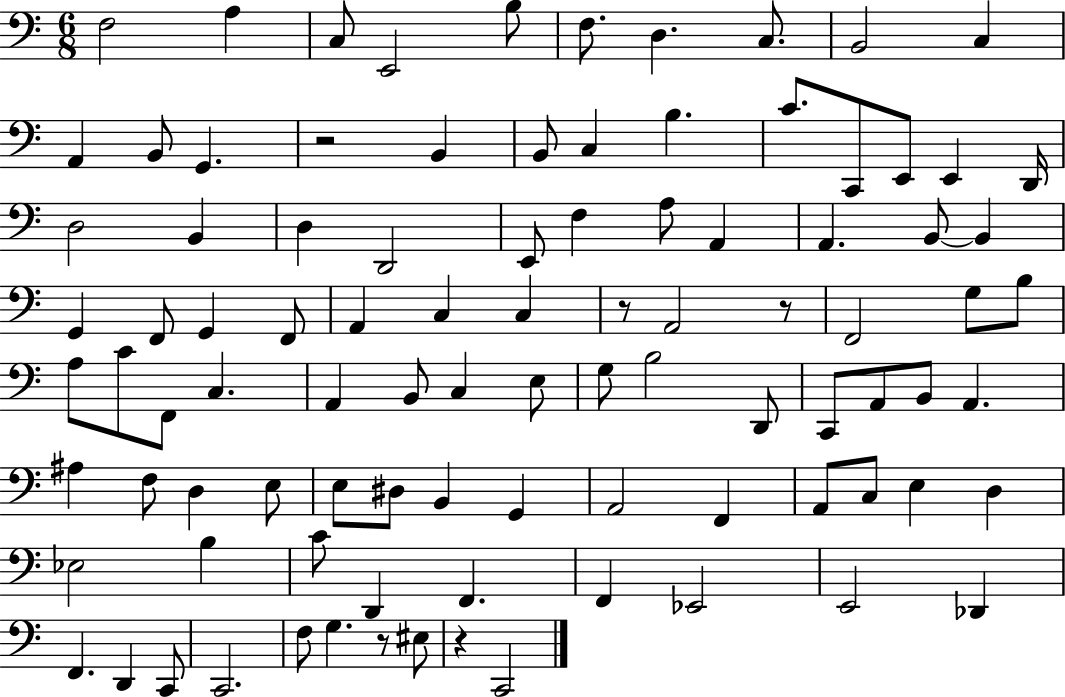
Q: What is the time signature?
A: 6/8